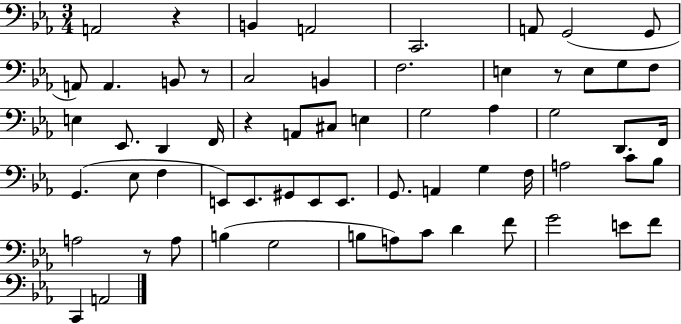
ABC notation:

X:1
T:
M:3/4
L:1/8
K:Eb clef=bass
=A,,4 z2 | =B,,2 =A,,4 | C,,6 | =A,, (G,,4 G,, |
=A,,) =A,,3 =B,, z | C,4 =B,,2 | F,6 | =E,2 z =E, G, F, |
=E,2 _E,,3/2 D,,2 F,,/2 | z2 =A,, ^C, =E,2 | G,4 A,2 | G,4 D,,3/2 F,,/2 |
(G,,3 E, F,2 | =E,,) =E,,3/2 ^G,, =E,, =E,,3/2 | G,,3/2 =A,,2 G,2 F,/2 | =A,4 C B, |
=A,4 z =A, | (=B,2 G,4 | =B, =A,) C D2 F | G4 =E F |
C,,2 =A,,4 |]